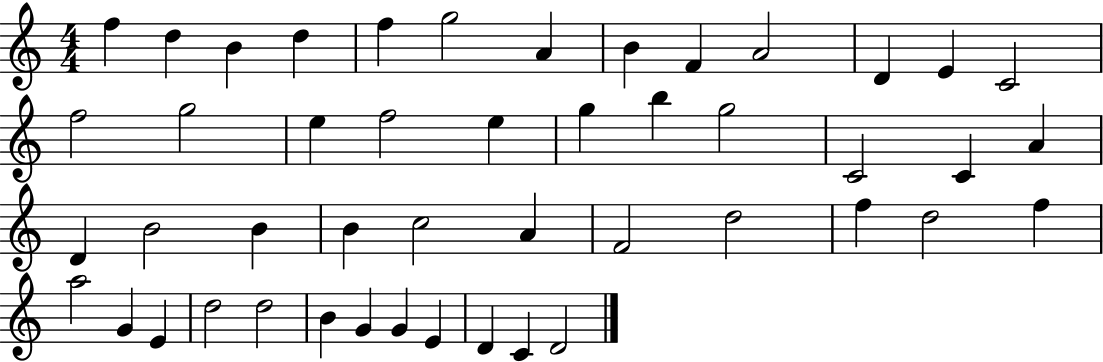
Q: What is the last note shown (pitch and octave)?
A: D4